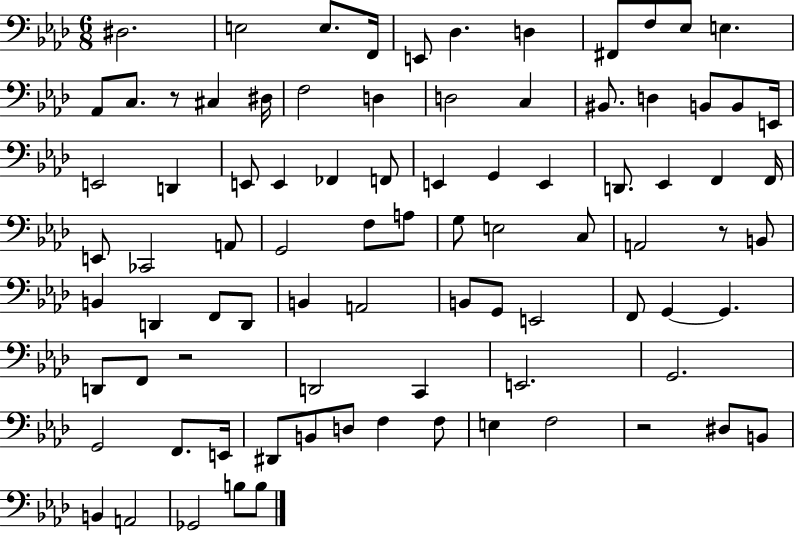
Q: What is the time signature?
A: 6/8